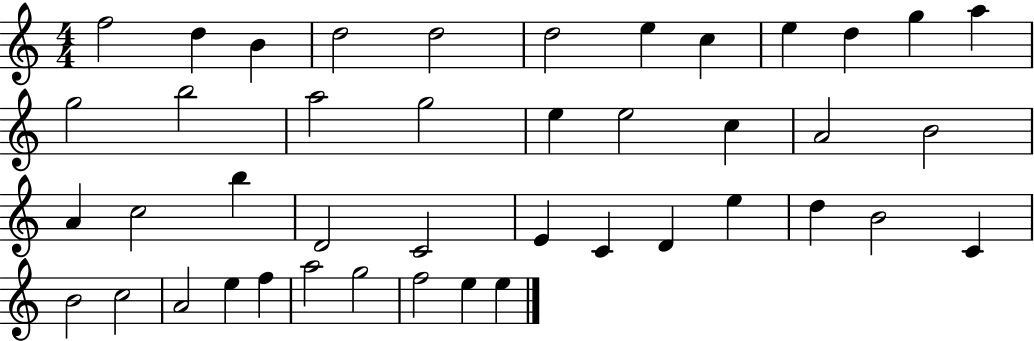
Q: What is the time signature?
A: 4/4